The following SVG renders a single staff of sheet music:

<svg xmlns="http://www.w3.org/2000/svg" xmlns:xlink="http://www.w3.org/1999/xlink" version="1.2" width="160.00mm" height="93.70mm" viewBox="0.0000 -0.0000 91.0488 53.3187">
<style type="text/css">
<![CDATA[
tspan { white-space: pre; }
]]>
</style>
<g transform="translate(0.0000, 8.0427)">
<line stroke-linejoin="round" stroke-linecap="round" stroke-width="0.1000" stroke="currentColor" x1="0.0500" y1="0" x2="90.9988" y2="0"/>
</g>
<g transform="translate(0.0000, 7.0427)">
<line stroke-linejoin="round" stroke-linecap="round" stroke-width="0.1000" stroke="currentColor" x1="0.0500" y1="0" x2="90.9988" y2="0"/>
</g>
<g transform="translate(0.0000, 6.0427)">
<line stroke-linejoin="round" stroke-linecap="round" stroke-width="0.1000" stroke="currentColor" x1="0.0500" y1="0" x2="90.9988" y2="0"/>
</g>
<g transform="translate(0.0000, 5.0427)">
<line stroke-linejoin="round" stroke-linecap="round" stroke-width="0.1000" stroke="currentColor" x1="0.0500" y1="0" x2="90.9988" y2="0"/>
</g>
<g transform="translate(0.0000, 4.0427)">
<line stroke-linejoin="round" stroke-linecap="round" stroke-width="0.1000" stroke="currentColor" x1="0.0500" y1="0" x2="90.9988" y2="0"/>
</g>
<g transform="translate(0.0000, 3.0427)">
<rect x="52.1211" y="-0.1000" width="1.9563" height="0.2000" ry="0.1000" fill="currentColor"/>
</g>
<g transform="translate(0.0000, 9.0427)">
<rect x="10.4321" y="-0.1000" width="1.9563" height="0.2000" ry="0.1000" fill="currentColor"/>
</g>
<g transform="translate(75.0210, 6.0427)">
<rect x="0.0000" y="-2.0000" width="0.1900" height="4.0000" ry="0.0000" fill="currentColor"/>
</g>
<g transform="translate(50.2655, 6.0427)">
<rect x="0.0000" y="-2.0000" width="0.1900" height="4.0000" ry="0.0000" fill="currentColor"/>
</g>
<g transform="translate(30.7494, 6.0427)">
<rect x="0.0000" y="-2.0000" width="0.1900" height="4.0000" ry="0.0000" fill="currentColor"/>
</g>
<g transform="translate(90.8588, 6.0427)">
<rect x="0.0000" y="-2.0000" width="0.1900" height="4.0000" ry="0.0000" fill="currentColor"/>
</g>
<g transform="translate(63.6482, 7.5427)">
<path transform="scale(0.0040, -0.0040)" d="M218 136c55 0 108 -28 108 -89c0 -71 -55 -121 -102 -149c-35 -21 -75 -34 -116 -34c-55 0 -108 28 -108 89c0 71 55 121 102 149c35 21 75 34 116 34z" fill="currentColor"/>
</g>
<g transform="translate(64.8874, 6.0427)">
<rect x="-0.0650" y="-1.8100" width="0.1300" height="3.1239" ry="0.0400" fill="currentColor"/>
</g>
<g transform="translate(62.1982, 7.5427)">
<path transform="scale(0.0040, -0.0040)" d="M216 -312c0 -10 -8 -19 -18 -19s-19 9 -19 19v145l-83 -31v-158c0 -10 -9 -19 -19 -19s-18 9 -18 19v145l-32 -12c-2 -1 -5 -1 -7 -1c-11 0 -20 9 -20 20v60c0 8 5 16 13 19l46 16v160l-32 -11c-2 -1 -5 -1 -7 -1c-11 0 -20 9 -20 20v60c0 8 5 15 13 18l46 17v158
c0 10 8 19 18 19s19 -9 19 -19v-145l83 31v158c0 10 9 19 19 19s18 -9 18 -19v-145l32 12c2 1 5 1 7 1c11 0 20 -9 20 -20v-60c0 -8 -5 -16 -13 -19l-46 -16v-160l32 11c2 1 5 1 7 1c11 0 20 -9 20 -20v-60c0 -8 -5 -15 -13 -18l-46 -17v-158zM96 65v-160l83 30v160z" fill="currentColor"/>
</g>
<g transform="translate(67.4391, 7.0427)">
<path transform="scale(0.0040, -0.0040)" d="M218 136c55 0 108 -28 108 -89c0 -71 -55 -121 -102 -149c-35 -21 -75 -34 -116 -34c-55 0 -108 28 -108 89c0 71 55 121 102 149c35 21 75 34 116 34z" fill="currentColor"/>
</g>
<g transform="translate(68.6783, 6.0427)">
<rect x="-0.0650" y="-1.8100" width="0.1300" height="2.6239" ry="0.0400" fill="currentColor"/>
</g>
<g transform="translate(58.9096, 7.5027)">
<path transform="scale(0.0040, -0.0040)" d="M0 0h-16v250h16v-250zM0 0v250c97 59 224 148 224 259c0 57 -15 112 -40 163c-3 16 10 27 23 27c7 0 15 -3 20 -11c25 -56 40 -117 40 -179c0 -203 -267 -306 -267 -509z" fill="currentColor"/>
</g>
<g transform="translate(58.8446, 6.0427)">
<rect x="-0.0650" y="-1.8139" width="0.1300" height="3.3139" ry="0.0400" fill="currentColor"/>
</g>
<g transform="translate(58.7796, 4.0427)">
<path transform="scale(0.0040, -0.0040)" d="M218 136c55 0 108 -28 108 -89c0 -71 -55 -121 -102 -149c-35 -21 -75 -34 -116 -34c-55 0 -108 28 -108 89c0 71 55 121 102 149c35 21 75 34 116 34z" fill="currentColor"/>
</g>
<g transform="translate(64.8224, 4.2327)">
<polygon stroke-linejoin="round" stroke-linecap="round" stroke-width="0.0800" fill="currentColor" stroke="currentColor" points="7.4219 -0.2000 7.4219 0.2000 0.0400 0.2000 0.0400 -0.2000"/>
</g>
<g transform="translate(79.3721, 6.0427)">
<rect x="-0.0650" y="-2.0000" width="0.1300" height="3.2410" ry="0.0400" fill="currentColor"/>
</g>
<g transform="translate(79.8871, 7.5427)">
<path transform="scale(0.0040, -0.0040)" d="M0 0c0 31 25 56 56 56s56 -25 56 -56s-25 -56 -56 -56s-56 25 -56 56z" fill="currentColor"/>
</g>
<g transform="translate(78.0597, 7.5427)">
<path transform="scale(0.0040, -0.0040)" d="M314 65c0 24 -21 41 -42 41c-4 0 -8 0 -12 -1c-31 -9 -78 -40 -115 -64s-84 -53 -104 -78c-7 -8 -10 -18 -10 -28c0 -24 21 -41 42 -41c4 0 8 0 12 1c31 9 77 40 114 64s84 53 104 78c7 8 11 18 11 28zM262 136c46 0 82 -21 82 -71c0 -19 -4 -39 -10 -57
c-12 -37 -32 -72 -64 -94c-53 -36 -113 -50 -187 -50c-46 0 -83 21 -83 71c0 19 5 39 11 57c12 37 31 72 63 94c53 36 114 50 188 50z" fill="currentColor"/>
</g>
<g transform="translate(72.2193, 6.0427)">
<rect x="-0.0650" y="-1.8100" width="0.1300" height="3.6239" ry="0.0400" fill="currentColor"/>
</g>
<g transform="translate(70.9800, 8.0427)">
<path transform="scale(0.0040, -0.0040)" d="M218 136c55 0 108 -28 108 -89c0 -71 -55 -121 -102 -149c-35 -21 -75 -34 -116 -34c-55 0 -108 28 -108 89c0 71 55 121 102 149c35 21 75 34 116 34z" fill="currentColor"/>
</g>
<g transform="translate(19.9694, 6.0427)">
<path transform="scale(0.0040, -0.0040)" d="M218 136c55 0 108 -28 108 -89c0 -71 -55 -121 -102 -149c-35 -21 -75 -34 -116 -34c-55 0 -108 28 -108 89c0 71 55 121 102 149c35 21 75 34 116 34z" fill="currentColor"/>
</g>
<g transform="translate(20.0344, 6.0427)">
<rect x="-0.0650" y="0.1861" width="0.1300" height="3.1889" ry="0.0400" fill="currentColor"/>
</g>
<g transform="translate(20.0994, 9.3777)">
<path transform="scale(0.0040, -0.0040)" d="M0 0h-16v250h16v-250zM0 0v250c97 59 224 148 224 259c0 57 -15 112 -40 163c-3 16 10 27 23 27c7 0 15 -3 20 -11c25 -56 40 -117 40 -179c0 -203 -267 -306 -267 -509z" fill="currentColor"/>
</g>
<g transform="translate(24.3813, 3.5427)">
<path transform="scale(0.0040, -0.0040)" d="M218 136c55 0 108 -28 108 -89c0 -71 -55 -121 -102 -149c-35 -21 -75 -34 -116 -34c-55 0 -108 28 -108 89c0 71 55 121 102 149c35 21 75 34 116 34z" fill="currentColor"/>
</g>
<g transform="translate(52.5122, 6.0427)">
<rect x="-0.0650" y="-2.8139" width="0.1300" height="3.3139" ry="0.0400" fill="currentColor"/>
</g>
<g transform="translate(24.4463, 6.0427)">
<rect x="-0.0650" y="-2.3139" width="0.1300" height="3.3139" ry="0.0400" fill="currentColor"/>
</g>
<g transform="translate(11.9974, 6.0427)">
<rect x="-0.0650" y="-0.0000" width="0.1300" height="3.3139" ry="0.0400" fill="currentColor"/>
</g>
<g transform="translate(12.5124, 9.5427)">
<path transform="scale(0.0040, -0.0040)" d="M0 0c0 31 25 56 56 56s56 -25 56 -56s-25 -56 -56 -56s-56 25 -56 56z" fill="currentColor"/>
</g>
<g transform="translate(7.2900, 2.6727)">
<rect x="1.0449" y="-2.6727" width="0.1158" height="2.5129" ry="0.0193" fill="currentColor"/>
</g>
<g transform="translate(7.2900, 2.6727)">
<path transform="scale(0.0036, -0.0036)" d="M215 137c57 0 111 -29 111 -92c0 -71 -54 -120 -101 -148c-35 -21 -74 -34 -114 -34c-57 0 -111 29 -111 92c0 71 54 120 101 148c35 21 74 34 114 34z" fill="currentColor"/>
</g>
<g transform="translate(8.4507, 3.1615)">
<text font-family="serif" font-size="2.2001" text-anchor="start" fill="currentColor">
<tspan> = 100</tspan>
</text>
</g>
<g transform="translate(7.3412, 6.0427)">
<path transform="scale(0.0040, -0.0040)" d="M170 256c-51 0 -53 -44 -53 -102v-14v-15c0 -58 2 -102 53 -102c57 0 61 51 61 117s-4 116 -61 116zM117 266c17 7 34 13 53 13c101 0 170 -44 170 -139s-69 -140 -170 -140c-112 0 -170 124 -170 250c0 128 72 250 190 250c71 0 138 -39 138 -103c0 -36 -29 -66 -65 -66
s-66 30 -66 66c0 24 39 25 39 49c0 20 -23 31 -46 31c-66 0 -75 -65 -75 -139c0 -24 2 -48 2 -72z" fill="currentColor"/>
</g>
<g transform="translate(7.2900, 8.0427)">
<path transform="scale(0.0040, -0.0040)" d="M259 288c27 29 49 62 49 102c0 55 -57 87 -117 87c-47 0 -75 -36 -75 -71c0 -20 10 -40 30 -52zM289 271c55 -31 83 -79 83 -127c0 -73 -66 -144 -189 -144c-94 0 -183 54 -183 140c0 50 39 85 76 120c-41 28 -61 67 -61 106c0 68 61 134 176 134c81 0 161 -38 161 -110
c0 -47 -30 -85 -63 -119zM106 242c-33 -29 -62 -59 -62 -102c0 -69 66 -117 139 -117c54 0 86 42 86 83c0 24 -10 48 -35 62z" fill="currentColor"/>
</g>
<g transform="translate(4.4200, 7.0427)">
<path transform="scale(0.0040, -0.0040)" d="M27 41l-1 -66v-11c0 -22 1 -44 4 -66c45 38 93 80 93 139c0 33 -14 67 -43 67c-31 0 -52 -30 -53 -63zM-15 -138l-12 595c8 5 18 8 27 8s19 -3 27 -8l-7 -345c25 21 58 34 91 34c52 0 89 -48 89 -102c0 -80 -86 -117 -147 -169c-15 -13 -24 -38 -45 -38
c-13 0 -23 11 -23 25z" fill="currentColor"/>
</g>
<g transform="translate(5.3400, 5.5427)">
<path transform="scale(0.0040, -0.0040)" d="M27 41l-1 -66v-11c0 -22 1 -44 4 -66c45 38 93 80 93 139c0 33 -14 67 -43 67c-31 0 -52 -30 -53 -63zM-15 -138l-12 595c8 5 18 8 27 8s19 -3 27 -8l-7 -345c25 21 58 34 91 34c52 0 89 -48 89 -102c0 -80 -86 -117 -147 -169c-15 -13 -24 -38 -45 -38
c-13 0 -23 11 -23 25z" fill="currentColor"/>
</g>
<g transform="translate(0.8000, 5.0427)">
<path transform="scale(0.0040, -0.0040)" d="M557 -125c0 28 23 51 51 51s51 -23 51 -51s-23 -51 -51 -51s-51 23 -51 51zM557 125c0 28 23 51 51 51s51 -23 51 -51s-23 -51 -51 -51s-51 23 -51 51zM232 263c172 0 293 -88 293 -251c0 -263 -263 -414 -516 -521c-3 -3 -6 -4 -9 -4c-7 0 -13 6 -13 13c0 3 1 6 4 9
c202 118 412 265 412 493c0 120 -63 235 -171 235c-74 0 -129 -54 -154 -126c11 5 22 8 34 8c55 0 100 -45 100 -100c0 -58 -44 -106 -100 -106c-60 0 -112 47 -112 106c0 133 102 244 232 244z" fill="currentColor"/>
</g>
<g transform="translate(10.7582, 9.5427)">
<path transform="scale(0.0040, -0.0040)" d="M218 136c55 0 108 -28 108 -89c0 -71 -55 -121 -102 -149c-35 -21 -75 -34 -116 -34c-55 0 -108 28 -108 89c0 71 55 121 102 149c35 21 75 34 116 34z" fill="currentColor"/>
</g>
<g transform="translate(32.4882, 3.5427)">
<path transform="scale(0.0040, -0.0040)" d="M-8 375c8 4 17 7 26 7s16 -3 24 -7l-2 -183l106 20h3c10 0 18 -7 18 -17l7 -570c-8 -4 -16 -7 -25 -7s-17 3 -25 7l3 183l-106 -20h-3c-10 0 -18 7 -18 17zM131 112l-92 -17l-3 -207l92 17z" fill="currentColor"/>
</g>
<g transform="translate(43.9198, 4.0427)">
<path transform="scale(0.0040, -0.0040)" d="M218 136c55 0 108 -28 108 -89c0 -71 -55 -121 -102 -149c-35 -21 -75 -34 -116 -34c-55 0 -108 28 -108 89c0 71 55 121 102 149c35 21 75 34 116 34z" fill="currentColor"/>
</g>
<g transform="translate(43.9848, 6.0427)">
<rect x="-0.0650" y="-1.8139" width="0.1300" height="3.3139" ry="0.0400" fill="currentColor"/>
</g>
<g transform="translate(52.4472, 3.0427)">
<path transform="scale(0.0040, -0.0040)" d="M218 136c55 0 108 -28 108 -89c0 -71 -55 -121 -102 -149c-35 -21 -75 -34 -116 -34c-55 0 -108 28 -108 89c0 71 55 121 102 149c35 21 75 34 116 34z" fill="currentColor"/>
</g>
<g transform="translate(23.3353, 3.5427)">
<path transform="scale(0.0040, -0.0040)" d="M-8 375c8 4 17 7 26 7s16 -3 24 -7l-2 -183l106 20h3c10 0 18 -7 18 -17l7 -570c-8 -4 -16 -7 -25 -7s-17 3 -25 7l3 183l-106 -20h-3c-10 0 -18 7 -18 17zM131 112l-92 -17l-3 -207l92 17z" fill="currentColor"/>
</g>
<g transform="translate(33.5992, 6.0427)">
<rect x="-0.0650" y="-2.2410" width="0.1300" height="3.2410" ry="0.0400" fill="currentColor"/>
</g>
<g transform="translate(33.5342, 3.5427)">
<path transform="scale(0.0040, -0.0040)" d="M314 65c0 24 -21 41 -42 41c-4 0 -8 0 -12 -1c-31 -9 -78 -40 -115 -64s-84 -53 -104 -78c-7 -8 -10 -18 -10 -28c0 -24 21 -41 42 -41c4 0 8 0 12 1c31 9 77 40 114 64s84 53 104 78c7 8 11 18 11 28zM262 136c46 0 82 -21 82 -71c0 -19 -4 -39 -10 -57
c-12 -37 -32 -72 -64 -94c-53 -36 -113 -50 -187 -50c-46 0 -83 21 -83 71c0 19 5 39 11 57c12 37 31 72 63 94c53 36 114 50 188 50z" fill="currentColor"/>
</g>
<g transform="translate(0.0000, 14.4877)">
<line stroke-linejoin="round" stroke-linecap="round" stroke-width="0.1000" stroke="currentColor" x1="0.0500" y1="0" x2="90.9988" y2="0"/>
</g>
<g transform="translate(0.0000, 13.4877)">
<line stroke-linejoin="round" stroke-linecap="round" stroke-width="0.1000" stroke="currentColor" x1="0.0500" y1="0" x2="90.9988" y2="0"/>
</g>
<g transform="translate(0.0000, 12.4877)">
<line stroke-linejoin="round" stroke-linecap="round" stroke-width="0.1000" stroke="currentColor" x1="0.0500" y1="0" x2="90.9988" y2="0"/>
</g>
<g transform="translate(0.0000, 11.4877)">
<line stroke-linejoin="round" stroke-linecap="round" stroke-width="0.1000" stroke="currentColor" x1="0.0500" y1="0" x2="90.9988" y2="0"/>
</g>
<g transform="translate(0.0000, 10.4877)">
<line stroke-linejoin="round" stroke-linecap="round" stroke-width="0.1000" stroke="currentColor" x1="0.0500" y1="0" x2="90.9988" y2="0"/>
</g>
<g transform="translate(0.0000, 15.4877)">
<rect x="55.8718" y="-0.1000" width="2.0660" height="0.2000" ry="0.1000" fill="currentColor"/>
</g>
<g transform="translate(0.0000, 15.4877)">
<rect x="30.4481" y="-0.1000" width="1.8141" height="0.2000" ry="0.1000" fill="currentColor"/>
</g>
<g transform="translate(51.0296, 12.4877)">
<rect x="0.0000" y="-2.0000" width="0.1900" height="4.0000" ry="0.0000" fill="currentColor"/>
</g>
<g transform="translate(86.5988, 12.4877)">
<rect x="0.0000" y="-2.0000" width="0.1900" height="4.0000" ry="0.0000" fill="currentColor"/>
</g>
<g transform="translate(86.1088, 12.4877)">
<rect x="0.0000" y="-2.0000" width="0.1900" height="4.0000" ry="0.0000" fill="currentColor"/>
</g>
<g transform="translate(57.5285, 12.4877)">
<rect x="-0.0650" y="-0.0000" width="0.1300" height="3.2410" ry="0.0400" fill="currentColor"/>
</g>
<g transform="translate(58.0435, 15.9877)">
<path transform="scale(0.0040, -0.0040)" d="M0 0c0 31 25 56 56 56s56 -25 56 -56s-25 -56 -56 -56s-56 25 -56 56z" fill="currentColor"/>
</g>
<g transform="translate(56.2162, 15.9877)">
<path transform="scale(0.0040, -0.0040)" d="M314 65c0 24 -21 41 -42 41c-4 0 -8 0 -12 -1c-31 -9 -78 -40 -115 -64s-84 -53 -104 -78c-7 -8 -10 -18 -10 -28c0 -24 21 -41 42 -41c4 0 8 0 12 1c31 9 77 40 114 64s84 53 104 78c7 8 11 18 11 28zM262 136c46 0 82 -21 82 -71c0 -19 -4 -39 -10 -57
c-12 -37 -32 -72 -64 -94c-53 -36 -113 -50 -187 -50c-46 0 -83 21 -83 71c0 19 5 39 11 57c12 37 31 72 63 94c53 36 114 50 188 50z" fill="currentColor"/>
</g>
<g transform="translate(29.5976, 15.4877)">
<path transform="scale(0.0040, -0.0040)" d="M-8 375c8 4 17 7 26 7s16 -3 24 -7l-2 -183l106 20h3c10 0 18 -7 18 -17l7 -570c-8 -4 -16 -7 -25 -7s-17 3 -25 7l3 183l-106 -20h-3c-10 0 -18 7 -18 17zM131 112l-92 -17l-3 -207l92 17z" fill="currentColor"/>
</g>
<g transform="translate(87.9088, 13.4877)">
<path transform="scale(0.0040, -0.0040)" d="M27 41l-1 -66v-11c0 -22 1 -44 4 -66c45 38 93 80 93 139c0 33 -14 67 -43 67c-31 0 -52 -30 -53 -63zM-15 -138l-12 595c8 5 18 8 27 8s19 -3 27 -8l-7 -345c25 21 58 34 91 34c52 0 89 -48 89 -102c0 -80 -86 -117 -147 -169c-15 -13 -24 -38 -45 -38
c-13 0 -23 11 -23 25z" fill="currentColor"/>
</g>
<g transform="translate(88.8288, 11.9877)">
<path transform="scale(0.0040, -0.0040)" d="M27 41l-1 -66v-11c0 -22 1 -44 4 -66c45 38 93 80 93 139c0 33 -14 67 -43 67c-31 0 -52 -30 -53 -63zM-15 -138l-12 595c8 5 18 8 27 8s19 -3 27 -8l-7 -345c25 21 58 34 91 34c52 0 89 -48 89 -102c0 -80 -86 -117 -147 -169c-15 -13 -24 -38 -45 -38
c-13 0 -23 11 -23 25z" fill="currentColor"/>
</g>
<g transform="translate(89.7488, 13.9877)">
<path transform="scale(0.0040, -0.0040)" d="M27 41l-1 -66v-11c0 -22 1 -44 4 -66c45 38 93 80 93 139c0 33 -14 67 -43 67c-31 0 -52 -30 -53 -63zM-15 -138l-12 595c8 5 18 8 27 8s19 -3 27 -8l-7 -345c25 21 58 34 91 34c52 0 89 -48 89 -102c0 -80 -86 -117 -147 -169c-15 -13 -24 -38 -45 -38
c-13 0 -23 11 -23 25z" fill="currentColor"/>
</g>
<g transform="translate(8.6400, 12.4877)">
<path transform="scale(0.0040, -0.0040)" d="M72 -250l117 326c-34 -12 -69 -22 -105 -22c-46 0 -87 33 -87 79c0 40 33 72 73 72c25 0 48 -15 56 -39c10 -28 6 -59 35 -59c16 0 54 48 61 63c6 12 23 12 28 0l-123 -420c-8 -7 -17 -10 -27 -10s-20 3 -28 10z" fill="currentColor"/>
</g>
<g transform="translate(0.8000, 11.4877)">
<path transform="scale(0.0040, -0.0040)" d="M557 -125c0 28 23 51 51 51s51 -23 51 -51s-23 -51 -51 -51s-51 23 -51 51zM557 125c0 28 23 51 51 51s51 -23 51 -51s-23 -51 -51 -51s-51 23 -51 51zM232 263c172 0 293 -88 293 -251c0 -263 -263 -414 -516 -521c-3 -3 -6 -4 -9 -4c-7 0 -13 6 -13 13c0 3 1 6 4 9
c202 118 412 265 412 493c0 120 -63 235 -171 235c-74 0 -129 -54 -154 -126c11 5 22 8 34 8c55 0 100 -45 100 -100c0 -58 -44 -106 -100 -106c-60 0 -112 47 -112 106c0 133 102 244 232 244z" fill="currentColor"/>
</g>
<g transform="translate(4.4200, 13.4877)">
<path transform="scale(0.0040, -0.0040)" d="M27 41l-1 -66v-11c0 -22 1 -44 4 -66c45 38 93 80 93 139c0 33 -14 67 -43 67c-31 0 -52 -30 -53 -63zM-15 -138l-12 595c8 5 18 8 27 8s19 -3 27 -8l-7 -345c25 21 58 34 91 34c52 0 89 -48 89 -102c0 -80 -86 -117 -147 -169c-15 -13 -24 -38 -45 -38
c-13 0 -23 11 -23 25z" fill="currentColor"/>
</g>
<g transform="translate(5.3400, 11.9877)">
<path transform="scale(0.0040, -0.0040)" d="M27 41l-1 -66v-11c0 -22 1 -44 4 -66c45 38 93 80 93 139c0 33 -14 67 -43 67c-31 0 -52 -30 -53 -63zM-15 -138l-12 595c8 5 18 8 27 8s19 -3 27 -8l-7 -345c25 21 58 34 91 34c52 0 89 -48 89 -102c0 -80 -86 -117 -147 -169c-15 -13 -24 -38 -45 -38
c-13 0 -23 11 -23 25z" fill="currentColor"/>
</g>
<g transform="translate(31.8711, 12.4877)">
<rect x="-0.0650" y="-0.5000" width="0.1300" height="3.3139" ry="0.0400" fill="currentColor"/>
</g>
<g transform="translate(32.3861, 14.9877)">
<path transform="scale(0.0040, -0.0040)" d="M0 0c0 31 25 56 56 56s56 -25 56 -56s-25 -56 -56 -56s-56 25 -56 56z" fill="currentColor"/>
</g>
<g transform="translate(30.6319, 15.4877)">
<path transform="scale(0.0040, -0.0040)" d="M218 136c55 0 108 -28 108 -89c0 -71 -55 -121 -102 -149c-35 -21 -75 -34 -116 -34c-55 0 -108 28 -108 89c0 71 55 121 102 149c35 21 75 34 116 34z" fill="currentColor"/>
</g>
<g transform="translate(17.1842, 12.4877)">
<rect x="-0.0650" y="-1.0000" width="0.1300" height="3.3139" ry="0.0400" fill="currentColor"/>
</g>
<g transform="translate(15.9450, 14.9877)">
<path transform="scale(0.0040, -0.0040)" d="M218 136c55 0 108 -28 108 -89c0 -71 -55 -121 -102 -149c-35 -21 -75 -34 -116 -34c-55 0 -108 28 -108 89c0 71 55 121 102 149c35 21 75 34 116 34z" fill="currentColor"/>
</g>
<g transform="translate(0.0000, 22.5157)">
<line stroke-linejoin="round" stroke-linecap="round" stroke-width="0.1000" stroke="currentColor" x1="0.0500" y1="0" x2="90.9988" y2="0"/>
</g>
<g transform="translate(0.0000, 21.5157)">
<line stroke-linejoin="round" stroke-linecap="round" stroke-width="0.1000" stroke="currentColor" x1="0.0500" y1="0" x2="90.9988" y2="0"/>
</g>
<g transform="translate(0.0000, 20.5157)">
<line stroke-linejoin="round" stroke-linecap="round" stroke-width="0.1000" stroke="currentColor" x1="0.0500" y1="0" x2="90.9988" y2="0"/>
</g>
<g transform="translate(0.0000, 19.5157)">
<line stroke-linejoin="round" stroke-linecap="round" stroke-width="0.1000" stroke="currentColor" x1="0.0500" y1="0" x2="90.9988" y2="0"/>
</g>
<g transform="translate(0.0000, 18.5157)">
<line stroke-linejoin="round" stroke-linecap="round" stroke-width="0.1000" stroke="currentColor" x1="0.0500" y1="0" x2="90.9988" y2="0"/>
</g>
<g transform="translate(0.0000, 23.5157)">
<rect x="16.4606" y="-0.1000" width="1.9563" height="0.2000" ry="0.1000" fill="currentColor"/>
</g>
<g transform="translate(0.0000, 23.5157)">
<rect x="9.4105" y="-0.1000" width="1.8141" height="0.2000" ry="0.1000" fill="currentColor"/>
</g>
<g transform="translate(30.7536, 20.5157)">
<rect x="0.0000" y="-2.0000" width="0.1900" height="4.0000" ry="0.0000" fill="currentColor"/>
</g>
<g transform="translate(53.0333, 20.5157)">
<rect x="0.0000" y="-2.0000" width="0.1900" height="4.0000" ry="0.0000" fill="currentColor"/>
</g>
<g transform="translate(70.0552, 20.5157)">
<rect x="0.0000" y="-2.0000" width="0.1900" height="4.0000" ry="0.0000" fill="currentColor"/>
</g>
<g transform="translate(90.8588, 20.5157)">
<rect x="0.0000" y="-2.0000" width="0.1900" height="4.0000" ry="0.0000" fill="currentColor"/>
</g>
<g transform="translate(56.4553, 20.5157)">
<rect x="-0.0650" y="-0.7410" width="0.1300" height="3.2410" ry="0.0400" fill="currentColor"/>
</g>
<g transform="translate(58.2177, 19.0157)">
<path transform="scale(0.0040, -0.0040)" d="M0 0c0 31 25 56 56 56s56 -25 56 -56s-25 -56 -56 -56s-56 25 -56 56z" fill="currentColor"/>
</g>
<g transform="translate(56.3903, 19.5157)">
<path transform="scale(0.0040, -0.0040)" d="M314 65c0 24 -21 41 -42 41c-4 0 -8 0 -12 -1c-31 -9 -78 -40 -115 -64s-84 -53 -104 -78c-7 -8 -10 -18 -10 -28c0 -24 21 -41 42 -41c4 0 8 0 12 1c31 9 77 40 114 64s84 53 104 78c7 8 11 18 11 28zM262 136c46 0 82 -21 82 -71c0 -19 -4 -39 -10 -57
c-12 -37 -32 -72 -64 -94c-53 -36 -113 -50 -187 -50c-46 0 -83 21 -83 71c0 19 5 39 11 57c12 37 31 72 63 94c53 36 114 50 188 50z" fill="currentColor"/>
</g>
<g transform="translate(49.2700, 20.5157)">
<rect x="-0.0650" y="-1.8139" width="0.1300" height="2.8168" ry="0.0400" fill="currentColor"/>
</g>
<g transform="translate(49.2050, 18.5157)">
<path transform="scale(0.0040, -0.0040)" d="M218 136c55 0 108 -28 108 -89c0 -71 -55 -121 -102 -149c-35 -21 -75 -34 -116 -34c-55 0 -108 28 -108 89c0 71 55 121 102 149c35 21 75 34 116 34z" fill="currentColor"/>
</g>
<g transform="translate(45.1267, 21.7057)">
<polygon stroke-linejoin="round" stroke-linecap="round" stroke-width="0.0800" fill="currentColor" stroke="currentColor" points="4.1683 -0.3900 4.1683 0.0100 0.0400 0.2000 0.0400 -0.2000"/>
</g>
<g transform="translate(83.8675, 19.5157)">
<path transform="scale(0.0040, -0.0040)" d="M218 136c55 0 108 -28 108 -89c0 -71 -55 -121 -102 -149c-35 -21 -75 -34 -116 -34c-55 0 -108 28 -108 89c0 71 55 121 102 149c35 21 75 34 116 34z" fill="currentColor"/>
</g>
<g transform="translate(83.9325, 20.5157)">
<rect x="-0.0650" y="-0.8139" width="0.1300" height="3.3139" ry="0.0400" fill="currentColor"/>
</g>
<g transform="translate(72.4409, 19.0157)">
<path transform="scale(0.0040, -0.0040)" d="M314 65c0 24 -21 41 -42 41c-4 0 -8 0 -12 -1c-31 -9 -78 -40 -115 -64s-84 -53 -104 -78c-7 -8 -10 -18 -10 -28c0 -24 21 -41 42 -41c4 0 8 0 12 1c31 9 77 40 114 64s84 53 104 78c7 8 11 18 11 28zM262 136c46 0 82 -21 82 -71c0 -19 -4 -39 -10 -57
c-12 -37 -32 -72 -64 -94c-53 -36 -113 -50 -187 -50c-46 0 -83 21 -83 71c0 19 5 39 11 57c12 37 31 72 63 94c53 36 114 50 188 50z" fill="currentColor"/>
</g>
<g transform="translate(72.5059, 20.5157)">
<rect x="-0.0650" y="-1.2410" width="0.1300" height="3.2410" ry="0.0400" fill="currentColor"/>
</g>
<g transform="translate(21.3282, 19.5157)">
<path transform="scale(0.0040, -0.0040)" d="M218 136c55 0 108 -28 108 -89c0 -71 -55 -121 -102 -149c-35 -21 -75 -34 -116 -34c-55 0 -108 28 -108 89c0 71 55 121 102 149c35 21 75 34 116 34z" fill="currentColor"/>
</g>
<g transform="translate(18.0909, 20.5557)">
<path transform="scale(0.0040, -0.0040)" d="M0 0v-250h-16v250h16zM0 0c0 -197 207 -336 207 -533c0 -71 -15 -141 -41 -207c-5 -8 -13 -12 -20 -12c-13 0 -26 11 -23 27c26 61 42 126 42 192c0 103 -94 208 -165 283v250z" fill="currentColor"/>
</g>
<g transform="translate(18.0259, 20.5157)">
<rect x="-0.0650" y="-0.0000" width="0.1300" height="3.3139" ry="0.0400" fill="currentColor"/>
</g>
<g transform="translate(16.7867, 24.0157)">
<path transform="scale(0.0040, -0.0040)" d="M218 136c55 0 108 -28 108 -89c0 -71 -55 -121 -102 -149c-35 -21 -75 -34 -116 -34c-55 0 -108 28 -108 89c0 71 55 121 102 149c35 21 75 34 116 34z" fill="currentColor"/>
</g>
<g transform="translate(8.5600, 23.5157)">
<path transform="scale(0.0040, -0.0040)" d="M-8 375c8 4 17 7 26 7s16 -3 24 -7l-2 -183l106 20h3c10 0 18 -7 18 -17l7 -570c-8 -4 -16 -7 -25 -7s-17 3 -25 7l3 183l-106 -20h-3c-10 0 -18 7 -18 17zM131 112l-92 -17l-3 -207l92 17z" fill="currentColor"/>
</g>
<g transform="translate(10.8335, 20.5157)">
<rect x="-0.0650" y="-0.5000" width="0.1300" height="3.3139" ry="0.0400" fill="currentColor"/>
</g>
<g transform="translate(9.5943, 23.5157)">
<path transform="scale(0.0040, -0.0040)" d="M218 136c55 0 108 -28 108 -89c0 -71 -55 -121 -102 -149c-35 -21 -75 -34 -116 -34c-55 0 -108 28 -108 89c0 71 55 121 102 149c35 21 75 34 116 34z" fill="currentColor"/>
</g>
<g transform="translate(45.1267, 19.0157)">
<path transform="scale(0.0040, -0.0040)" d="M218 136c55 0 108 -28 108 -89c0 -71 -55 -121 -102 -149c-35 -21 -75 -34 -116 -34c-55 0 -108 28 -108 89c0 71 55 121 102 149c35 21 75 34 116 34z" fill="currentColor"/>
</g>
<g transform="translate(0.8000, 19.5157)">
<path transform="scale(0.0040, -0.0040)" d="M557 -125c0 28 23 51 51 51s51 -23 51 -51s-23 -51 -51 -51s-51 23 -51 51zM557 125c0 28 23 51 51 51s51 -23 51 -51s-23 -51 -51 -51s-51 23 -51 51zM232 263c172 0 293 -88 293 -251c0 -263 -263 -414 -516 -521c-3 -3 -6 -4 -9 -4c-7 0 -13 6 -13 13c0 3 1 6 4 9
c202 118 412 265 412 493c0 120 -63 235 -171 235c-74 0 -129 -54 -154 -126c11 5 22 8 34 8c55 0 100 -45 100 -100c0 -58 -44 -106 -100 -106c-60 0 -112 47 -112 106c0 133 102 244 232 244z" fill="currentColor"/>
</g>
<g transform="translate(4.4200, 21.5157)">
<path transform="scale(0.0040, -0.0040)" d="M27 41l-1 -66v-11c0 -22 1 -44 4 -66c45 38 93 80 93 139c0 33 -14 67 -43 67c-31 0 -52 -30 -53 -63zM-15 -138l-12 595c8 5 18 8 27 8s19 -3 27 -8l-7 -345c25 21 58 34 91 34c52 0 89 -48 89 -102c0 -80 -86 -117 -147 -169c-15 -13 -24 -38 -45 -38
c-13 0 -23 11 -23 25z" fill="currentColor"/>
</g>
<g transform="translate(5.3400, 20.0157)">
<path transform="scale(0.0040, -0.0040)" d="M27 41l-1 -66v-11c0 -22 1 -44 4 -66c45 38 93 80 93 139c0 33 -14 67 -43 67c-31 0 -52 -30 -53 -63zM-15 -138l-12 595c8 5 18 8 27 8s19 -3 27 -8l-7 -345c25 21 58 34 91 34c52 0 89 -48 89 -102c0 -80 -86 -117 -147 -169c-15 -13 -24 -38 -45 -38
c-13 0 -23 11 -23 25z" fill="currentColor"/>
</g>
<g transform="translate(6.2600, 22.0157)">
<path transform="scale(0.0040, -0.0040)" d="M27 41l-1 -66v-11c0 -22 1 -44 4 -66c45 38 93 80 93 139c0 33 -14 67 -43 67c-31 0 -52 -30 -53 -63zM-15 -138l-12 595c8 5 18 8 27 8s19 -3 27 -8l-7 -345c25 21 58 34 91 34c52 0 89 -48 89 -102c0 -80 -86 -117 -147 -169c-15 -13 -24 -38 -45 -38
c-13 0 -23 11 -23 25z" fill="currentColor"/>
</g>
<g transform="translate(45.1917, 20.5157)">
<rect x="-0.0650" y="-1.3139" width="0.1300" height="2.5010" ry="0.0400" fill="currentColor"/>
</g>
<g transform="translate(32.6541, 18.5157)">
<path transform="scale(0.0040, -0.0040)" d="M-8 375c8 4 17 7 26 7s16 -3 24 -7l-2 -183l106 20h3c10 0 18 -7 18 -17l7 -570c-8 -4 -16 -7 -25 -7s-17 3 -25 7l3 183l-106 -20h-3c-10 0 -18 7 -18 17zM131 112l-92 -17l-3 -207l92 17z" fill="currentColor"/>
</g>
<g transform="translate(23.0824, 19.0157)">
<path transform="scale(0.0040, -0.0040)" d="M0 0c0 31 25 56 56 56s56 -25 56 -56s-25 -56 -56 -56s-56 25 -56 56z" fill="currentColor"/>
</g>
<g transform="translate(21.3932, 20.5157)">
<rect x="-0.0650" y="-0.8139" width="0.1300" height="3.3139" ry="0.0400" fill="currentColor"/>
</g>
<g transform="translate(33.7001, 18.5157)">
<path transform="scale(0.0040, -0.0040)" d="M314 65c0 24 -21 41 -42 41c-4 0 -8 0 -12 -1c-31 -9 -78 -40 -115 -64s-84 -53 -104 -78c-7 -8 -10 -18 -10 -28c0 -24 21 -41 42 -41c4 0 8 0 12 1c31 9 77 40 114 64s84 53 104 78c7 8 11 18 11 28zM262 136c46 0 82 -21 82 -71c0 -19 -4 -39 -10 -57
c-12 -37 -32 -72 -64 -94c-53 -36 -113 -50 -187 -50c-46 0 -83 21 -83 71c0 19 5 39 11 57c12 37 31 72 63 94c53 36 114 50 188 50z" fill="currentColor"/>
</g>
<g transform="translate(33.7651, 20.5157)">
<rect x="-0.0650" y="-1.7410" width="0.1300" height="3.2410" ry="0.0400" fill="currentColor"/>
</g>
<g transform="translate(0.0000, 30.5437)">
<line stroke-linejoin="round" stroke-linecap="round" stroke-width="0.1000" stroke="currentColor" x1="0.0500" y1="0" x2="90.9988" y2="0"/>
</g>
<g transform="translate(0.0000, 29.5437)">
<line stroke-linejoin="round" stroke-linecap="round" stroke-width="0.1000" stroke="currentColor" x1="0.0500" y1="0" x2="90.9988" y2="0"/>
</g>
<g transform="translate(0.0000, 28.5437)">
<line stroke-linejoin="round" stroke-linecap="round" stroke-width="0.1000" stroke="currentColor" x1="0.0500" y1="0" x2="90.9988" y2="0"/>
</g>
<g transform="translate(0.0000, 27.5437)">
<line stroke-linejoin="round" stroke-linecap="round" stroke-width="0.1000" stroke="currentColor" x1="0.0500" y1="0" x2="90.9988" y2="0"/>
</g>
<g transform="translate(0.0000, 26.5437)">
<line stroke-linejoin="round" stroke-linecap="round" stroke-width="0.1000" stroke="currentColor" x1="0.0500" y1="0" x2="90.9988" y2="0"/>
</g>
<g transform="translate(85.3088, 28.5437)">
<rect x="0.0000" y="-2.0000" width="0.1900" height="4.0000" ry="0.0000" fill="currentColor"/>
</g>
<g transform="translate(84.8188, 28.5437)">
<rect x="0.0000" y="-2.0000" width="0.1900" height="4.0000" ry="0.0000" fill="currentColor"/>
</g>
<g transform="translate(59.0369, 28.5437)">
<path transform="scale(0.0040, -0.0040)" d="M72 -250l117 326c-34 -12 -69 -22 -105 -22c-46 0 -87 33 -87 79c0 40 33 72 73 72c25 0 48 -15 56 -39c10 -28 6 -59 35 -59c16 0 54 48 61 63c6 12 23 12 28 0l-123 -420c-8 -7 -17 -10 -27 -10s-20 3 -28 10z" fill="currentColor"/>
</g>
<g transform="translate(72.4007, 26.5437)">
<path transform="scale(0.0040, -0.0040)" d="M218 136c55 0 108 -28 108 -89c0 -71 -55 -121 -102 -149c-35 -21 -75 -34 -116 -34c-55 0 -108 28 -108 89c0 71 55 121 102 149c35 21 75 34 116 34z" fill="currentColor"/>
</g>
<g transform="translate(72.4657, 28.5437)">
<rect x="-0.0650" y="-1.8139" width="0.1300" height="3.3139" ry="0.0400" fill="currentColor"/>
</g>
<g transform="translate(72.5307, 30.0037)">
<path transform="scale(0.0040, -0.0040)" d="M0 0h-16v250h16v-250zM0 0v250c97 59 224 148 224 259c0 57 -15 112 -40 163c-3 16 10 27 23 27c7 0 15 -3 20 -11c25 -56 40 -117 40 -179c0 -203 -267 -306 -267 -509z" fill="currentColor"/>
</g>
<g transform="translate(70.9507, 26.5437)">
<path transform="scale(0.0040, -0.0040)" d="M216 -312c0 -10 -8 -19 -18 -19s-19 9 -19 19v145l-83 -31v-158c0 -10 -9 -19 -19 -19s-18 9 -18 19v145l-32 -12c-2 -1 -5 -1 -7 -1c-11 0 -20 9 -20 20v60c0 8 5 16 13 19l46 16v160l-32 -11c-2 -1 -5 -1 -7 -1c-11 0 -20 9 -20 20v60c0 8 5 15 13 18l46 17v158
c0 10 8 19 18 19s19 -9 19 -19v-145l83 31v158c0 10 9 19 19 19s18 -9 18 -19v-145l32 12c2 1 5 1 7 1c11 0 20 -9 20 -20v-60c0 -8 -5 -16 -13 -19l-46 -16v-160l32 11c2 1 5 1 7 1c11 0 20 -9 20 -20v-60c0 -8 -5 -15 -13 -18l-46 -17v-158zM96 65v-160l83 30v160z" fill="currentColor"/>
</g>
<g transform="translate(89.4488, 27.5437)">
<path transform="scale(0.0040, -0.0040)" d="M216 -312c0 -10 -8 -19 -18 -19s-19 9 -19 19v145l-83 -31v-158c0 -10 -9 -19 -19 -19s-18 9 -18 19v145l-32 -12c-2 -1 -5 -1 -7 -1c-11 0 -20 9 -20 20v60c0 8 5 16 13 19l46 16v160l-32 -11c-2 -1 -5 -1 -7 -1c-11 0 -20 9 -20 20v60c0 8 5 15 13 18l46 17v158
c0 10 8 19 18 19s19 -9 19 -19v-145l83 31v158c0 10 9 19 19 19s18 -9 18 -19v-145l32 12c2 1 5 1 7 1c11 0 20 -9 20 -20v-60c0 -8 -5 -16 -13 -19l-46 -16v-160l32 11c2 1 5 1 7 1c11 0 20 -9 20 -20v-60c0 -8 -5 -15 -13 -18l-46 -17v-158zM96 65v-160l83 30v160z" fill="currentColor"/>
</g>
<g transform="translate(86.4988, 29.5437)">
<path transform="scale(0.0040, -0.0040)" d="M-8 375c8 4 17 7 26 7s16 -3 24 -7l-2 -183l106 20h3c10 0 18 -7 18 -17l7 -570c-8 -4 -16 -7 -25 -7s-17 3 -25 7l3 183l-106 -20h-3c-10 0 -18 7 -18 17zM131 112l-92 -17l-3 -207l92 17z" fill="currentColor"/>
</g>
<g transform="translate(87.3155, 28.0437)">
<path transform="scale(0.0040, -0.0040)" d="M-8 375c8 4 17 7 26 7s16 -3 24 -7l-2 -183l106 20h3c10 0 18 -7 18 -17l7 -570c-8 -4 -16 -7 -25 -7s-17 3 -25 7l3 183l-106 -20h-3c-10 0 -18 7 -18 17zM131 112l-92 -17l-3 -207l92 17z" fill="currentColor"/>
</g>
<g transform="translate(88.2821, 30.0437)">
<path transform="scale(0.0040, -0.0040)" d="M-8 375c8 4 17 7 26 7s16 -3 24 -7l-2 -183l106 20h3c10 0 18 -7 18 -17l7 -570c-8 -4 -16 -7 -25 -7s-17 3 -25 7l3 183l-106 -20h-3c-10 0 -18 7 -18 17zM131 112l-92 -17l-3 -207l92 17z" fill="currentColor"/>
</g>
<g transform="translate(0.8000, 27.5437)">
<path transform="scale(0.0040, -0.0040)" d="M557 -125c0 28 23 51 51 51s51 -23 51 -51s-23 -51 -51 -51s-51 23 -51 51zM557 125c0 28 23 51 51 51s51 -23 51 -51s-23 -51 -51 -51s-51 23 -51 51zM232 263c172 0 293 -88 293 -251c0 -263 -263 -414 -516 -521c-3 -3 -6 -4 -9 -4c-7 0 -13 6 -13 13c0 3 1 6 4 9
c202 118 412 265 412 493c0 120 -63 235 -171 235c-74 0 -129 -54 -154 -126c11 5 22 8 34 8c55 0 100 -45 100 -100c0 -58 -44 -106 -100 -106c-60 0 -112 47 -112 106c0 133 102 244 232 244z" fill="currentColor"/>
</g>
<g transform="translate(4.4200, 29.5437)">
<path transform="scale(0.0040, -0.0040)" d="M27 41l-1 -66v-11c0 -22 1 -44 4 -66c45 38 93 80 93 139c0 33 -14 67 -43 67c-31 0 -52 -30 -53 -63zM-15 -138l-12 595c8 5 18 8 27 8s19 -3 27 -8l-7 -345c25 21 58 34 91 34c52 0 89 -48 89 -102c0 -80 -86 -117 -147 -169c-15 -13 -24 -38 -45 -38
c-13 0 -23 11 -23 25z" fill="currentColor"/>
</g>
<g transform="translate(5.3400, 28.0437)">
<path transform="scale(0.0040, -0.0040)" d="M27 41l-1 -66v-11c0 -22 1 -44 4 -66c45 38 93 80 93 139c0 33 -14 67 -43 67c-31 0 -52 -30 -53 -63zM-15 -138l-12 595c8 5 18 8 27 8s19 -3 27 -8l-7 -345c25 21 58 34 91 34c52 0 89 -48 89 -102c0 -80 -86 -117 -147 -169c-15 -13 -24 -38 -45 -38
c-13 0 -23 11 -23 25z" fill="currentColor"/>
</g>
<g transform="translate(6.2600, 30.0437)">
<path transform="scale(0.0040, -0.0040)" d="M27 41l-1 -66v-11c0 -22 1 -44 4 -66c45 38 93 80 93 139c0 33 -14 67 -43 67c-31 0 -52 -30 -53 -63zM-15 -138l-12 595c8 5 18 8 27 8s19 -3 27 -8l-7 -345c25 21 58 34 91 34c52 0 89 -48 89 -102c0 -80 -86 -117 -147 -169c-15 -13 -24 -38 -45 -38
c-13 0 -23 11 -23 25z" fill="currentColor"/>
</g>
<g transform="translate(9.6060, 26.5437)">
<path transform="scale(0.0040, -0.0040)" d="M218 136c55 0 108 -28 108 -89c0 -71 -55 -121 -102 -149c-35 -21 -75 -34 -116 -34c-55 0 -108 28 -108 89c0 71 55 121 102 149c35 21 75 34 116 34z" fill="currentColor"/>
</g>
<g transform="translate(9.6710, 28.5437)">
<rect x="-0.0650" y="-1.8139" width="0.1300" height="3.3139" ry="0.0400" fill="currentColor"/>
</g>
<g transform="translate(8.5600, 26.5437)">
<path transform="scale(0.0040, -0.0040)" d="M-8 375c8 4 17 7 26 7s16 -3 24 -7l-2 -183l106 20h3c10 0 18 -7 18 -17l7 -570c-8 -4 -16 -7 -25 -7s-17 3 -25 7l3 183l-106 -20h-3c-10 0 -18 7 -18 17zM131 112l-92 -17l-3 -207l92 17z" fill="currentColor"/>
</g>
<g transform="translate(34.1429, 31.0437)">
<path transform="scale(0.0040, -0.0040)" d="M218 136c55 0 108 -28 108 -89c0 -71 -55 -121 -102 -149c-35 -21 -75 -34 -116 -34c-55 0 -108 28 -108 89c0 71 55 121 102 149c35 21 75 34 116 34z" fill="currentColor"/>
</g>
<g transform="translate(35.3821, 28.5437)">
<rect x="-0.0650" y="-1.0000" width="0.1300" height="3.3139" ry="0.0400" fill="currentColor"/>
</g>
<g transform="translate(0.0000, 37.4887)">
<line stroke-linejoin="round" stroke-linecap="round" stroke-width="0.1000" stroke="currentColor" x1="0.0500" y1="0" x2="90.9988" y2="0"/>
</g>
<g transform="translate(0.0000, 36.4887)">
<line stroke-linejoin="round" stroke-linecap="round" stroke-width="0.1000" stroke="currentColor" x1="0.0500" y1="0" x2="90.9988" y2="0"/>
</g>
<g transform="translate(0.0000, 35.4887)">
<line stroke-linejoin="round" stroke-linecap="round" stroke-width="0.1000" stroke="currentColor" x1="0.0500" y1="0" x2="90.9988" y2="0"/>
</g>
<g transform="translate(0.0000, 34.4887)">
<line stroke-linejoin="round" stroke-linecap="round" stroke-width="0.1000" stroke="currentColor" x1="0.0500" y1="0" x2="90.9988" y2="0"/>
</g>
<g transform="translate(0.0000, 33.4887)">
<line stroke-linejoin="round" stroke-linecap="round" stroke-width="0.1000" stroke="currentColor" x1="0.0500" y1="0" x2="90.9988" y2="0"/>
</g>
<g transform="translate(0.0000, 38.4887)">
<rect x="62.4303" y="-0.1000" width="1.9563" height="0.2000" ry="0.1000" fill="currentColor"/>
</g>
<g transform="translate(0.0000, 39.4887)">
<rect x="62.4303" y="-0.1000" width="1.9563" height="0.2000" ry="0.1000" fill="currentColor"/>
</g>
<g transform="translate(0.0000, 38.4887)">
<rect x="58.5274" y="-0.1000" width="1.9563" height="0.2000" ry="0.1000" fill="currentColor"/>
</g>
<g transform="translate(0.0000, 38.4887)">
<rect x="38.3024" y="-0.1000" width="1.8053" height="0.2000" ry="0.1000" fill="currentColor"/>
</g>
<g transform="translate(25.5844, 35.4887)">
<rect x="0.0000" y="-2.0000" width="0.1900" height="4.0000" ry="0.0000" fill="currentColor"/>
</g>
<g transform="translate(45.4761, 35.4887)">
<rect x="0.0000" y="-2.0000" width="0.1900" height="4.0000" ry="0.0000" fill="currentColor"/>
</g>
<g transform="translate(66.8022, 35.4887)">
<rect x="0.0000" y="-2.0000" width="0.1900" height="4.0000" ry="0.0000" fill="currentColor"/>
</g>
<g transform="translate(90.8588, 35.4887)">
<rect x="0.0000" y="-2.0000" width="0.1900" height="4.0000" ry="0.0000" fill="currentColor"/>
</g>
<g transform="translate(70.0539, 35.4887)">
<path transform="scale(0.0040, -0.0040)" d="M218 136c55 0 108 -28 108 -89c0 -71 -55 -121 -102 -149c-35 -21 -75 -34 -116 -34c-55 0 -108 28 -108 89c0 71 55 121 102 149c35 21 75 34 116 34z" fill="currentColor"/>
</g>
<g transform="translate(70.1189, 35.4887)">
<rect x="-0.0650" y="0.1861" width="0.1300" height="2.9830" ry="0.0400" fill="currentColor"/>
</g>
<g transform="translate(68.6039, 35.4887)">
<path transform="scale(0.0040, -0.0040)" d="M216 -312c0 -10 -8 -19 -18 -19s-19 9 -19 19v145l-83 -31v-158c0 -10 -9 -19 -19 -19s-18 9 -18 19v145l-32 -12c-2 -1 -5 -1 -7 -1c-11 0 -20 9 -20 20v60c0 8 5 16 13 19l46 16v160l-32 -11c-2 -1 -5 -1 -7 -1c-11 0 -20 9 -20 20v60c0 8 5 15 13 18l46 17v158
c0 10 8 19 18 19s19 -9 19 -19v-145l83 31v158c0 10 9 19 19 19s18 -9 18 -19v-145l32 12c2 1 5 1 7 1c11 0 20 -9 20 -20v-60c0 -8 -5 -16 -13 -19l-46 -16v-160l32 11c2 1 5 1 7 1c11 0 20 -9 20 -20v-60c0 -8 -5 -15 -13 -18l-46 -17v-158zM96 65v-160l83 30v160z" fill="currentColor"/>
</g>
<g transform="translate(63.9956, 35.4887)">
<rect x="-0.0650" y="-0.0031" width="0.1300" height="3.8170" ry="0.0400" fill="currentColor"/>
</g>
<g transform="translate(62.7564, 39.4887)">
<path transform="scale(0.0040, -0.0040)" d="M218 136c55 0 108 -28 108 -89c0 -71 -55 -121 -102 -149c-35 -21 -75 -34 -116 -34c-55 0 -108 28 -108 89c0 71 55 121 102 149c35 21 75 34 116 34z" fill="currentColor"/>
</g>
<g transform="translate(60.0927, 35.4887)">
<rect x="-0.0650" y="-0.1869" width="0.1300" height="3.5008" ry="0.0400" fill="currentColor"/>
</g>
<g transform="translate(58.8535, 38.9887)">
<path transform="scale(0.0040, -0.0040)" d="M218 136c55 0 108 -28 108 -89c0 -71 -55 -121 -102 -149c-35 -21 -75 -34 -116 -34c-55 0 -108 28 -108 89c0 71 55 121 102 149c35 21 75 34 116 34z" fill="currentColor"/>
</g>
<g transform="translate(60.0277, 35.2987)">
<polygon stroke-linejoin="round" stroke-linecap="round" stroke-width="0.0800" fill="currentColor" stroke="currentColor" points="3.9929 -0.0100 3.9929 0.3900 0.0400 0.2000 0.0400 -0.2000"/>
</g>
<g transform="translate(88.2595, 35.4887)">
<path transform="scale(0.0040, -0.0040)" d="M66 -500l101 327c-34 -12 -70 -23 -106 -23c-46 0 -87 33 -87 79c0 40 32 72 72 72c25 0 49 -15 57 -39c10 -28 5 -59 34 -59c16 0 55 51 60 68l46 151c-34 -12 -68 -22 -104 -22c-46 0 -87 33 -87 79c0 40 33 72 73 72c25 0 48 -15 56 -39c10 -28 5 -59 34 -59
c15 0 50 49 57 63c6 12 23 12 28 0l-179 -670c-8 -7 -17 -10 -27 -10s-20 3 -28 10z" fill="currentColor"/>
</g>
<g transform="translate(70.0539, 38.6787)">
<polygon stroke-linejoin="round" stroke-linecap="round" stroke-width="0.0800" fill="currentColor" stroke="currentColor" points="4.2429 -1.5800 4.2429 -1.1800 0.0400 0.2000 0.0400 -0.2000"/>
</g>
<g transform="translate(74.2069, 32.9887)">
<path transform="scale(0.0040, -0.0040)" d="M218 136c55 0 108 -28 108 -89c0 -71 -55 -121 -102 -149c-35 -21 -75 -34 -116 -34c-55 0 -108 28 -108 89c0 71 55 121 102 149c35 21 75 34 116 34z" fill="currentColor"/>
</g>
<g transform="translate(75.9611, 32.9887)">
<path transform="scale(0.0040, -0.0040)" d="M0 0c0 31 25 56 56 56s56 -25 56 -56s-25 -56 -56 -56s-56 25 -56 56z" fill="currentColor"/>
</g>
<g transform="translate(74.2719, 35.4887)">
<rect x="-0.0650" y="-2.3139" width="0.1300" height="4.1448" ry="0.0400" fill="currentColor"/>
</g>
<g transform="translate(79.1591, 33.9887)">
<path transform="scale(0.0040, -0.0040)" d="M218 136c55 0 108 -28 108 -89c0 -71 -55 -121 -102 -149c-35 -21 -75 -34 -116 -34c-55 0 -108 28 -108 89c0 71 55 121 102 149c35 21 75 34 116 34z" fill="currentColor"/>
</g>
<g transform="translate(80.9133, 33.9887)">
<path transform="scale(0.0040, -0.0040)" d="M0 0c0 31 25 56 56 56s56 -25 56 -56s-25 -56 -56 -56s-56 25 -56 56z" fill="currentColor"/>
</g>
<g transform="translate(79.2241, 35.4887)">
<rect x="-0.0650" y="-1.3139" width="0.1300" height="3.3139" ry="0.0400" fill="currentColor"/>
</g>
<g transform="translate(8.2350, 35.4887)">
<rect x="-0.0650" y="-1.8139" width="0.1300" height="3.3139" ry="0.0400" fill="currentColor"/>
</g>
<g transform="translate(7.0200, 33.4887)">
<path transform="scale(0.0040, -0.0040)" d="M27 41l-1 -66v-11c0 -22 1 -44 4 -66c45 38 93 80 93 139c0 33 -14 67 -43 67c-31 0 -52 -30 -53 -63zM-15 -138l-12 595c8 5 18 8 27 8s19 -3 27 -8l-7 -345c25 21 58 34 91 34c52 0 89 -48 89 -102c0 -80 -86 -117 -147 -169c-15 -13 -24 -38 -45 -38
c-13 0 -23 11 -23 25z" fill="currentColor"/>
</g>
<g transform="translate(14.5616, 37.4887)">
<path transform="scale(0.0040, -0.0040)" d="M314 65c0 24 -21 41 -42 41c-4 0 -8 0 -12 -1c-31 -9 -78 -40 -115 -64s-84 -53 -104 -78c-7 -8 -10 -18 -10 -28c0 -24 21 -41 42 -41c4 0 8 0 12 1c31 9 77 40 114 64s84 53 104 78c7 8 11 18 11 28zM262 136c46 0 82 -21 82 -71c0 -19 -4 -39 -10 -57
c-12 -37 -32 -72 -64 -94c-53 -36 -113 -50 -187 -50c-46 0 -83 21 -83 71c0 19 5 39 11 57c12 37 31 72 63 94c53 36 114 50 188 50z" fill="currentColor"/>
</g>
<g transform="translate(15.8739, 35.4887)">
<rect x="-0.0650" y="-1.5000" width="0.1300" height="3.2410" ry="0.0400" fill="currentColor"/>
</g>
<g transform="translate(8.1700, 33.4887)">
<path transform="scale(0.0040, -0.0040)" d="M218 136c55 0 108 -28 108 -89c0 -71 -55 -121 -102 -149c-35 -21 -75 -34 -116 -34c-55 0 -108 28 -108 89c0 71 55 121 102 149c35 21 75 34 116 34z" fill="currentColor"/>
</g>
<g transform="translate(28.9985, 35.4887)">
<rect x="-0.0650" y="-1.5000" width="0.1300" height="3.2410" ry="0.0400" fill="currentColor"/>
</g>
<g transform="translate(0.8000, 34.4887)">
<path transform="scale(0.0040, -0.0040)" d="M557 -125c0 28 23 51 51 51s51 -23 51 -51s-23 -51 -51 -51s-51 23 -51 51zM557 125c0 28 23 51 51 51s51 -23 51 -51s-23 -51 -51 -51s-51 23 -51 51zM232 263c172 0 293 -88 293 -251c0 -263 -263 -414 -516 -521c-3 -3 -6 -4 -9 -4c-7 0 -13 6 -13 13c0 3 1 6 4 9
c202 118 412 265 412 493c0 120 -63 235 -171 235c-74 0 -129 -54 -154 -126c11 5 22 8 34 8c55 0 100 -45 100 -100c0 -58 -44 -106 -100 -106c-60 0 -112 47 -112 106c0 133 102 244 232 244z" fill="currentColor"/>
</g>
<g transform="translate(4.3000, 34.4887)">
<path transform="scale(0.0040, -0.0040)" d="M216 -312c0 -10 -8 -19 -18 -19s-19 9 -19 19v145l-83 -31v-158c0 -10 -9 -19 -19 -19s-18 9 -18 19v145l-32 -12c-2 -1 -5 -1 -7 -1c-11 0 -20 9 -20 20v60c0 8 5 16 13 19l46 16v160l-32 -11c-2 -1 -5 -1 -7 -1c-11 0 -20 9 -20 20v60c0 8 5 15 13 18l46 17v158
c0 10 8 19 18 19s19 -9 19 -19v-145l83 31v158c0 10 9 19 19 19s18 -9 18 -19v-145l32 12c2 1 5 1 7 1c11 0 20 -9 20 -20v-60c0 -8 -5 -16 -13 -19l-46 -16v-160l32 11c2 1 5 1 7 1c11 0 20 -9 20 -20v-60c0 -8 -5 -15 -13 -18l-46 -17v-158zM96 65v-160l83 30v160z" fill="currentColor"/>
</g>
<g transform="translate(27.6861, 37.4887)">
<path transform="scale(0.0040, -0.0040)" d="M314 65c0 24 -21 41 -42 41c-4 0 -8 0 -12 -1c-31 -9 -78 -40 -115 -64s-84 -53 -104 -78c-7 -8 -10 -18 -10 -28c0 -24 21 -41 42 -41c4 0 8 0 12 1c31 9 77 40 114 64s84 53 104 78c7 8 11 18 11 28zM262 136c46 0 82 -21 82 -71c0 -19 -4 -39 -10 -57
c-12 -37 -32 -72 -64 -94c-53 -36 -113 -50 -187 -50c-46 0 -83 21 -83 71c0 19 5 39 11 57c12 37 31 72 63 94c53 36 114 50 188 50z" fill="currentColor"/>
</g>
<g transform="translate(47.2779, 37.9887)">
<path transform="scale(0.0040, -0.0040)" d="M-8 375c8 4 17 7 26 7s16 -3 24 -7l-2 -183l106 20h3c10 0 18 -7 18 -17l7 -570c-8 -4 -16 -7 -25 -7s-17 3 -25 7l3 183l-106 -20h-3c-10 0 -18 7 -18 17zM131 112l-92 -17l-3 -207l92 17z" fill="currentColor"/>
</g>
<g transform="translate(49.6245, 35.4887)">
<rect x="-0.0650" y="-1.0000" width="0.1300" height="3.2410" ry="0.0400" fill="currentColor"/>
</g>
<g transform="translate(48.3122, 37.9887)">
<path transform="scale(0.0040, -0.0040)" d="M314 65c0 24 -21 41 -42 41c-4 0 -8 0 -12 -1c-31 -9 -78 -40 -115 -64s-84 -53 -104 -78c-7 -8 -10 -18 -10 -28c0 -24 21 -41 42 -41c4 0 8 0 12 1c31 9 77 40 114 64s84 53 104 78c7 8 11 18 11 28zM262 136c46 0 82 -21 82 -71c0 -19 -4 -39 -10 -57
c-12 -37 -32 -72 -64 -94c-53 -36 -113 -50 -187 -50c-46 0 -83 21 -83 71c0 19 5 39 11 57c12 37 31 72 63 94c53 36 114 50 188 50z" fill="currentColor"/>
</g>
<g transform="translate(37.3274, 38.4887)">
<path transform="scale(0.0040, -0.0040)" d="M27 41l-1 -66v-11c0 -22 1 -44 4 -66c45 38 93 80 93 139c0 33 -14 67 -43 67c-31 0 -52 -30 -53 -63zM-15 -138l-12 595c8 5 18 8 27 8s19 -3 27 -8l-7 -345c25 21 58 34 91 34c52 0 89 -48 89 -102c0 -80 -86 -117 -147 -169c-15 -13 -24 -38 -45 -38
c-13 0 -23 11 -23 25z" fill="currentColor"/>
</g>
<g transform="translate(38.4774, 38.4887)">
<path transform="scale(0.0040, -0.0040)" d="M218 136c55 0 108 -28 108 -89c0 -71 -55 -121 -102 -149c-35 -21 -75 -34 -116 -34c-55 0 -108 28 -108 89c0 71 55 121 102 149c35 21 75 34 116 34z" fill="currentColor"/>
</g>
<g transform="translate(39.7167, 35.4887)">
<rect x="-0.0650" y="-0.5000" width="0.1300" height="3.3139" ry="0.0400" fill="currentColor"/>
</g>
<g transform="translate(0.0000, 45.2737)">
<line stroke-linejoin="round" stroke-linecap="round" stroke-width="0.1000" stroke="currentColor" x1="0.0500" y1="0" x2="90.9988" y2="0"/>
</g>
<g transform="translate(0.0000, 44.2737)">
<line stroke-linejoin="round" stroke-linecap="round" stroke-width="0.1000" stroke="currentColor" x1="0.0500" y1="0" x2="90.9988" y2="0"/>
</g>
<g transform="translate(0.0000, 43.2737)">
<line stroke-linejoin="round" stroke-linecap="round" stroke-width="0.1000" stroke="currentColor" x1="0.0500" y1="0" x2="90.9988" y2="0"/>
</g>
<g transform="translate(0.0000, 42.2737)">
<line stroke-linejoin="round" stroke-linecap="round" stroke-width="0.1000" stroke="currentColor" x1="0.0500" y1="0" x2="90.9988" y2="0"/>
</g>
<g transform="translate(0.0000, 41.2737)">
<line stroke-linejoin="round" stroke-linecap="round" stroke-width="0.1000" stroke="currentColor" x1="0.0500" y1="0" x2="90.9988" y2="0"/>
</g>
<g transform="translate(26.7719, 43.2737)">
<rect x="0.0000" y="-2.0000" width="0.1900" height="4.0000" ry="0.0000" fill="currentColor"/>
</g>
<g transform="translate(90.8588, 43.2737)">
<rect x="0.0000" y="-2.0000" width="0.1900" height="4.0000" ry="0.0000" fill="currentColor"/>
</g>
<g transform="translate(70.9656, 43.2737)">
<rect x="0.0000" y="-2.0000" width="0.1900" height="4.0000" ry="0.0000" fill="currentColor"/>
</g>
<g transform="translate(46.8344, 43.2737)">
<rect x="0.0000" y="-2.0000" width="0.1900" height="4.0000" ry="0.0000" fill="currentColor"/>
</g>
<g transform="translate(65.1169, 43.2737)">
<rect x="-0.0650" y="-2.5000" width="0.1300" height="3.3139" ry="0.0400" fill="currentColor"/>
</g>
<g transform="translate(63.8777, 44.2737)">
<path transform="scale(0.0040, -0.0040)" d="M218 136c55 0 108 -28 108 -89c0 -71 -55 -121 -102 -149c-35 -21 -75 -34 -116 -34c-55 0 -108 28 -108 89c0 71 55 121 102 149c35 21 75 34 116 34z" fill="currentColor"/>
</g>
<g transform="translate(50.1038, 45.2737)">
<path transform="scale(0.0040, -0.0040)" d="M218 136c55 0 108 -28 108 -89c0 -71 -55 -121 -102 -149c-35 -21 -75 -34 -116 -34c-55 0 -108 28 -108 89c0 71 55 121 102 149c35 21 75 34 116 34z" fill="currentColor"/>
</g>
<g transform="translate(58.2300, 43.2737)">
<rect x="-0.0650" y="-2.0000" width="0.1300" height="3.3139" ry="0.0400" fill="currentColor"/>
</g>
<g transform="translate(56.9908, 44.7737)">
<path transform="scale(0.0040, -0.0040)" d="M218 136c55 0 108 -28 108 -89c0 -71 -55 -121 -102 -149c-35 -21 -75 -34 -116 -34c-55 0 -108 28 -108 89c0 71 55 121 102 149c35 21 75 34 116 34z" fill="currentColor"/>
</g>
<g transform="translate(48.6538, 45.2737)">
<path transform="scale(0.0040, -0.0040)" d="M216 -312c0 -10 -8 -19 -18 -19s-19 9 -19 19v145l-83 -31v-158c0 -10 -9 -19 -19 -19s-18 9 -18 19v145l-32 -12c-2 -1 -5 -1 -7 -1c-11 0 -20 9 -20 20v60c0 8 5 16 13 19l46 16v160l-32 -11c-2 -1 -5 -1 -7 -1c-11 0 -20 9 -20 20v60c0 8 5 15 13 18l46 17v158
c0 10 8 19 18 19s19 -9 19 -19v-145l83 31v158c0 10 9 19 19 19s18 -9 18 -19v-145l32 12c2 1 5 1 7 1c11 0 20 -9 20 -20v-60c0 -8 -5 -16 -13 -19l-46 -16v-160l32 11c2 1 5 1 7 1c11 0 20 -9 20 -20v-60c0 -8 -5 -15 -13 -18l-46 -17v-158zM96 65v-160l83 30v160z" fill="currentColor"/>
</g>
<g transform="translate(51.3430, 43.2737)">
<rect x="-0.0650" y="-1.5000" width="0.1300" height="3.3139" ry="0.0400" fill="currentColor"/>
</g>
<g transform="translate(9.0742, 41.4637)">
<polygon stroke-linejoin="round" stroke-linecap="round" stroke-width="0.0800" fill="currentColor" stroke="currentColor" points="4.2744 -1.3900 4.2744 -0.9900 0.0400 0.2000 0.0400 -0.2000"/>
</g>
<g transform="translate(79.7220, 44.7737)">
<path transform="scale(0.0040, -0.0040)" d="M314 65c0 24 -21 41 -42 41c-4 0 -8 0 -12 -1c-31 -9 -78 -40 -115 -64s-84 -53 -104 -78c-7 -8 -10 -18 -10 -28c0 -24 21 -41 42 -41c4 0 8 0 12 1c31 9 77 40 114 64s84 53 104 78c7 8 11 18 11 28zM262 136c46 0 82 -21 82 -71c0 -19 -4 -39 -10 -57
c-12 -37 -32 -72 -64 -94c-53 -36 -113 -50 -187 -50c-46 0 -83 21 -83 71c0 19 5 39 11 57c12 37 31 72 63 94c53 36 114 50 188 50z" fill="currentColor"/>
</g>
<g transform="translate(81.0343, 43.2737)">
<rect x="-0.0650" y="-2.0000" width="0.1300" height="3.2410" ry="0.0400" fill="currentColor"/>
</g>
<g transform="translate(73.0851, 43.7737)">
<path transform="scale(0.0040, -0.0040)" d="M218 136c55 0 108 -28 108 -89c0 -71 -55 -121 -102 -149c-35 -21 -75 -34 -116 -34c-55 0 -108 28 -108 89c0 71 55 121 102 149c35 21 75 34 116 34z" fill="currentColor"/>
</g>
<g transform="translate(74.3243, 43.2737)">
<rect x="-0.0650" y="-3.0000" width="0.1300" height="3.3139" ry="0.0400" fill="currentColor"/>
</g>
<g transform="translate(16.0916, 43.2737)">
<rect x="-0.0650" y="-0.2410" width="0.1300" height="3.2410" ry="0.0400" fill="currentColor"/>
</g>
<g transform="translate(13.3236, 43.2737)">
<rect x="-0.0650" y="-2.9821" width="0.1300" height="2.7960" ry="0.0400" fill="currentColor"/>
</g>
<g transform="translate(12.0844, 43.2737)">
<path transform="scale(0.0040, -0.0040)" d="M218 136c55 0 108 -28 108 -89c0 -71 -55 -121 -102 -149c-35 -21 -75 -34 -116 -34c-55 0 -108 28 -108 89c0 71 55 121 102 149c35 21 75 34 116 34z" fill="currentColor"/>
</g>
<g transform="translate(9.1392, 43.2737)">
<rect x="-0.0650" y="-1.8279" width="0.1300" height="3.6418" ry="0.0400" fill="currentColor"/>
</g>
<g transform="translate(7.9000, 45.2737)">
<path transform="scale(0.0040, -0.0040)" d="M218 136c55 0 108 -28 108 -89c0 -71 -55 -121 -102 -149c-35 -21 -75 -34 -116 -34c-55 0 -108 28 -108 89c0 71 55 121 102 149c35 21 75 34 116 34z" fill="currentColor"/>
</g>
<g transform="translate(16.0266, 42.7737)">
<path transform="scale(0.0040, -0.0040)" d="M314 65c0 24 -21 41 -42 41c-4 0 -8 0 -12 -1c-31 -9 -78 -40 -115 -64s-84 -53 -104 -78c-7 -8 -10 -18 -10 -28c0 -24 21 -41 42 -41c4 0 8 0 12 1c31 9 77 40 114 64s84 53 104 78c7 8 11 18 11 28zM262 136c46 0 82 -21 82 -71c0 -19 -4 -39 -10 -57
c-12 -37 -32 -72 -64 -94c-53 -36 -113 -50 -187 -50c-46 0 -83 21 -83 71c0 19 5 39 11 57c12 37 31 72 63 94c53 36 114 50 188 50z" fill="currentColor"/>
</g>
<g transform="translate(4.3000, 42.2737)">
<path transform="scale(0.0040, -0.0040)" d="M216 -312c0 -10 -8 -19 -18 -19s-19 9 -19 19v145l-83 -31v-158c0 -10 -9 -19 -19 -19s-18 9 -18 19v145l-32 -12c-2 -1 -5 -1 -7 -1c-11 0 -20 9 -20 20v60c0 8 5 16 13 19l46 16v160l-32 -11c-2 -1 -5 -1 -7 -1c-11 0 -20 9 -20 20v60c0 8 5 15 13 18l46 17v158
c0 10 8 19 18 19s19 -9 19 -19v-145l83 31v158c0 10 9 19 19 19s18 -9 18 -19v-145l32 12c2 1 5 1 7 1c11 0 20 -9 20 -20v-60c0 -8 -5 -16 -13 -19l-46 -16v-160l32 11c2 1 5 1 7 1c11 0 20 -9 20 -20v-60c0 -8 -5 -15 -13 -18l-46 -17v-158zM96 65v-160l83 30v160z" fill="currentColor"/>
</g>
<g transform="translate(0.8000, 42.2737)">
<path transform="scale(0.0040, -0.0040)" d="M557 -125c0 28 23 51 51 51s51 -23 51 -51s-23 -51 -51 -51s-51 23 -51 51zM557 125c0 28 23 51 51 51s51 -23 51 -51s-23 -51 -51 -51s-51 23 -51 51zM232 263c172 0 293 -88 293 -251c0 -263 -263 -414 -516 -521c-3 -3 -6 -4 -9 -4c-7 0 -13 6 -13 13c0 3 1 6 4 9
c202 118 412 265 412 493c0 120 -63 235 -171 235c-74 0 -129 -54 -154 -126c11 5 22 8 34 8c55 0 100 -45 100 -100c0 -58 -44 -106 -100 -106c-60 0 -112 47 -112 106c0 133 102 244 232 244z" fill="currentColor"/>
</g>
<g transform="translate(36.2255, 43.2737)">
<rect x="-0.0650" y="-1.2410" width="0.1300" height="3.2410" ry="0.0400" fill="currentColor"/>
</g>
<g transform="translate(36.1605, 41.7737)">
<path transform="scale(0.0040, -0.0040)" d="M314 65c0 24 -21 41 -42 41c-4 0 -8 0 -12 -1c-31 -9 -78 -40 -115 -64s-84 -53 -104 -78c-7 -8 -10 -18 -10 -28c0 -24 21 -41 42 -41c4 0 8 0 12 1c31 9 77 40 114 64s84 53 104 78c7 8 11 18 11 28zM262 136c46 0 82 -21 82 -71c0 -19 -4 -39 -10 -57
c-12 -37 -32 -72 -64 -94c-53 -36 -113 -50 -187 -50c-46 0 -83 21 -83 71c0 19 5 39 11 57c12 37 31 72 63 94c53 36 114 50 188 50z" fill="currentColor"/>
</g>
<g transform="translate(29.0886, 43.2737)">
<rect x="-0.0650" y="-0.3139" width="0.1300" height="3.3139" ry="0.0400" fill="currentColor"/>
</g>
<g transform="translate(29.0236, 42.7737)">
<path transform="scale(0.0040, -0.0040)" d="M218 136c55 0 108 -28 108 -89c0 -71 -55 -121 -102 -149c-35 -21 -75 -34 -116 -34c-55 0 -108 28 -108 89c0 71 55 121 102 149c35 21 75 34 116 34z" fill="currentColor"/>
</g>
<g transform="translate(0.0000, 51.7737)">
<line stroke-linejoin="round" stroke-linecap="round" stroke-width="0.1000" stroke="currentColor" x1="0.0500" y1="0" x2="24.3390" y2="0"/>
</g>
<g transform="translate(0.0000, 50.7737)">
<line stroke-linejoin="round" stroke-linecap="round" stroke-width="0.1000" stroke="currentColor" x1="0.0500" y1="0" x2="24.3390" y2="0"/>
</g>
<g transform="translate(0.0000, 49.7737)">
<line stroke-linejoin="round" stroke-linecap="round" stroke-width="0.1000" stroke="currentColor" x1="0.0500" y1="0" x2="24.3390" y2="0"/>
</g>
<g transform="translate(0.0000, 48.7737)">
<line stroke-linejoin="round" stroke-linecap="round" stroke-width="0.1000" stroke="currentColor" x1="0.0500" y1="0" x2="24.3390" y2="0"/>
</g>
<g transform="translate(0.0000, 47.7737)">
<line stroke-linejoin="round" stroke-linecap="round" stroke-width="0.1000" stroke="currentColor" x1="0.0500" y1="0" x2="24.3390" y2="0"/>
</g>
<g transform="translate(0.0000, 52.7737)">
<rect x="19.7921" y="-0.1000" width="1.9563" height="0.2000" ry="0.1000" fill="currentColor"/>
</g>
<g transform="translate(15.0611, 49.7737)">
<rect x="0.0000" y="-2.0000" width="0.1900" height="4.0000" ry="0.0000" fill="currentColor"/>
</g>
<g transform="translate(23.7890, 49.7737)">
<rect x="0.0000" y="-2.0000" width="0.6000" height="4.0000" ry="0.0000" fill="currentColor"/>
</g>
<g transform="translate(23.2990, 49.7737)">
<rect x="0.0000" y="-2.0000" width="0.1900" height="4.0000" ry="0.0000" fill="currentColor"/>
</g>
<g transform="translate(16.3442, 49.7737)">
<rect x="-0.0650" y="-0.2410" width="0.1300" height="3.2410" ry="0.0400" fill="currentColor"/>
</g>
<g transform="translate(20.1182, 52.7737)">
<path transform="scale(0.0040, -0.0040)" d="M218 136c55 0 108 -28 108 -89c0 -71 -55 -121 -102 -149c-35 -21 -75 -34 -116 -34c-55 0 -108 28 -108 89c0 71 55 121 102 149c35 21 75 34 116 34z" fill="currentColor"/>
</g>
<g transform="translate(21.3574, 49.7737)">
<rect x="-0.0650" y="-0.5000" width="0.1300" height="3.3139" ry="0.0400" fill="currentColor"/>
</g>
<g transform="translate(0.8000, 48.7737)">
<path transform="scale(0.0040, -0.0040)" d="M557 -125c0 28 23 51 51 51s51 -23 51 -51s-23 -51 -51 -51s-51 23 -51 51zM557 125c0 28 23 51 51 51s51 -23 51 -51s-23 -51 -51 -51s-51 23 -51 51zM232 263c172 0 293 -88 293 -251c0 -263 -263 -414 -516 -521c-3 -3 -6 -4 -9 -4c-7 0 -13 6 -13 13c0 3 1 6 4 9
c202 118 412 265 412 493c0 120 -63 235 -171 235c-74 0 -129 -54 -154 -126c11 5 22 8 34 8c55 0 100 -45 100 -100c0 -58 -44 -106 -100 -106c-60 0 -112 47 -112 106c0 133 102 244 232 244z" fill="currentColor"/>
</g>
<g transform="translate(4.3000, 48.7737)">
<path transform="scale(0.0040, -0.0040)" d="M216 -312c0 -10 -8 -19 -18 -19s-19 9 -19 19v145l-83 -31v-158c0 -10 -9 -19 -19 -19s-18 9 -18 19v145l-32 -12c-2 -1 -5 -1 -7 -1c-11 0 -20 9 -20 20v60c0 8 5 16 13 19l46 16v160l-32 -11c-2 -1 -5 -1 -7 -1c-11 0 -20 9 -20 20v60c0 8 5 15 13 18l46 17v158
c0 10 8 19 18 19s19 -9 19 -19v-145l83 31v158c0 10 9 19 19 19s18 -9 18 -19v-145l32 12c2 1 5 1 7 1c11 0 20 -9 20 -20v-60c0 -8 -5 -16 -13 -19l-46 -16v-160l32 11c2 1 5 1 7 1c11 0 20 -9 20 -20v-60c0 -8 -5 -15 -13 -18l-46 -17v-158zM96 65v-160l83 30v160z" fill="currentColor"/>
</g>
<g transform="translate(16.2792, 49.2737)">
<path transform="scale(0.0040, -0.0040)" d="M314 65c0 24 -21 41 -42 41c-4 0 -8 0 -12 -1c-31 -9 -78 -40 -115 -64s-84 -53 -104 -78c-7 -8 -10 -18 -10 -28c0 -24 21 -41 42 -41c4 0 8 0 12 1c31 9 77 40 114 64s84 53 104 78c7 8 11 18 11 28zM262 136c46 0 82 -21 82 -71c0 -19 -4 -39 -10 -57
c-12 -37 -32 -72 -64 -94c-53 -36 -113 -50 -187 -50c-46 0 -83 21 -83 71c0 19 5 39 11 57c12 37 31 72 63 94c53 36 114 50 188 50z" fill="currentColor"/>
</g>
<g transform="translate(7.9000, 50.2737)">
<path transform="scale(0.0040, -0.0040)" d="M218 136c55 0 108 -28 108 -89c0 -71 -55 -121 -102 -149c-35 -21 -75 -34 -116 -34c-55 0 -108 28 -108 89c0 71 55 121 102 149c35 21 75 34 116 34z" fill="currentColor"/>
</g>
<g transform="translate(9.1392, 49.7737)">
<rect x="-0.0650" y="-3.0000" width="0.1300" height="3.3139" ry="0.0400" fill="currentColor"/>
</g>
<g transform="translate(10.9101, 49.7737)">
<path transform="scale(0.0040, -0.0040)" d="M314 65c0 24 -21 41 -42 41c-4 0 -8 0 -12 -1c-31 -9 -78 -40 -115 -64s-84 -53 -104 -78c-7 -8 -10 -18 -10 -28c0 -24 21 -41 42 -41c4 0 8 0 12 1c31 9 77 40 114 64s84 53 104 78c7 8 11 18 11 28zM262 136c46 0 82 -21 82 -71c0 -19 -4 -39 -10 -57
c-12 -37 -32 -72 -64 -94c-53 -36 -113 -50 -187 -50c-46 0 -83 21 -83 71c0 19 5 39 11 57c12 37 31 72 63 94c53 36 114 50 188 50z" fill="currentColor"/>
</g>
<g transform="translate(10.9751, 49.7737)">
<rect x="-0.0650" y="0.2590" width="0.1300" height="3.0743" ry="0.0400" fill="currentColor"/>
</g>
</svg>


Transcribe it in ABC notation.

X:1
T:
M:6/8
L:1/8
Q:1/4=100
K:Bb clef=bass
D,,3 D, =B,2 | =B,4 A,2 | C2 A, ^A,, B,, G,, | A,,6 |
z F,,2 =E,,3 | D,,6 ||
K:Cm clef=bass
=E,,2 D,, F,3 | =A,4 G, =A, | F,6 | G,4 F,2 |
=A,2 F,,2 z ^A, ||
K:G clef=bass
_A,2 G,,4 | G,,4 _E,,2 | =F,,4 D,, C,, | ^D, B,3/2 G,3 z/2 |
G,, D, E,4 | E,2 G,4 | ^G,,2 A,,2 B,,2 | C,2 A,,4 |
C,2 D,4 | E,4 E,,2 |]